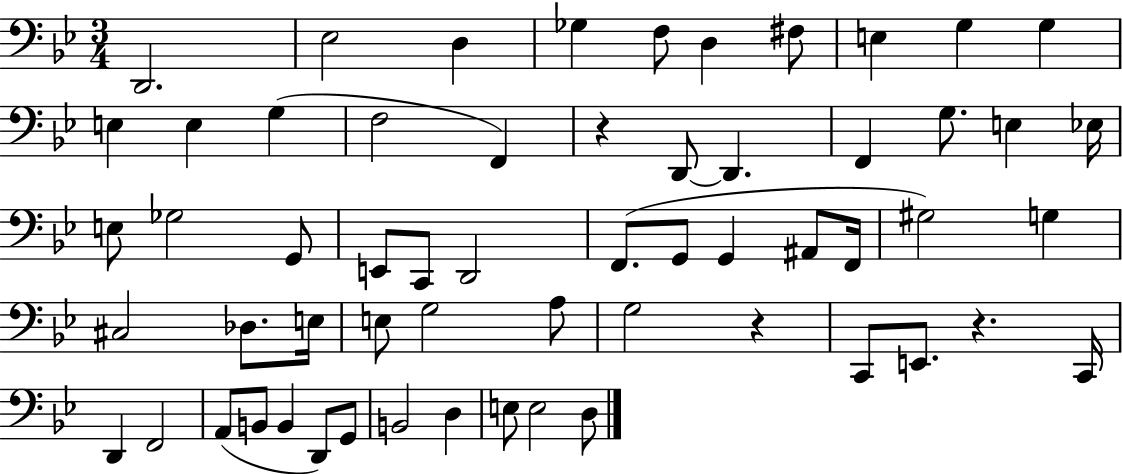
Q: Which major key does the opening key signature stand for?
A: Bb major